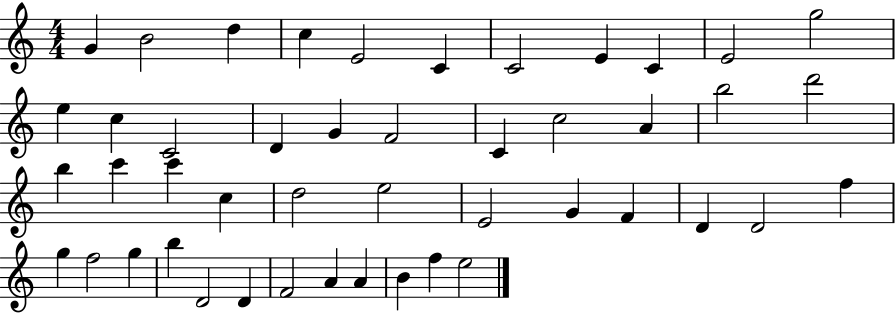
G4/q B4/h D5/q C5/q E4/h C4/q C4/h E4/q C4/q E4/h G5/h E5/q C5/q C4/h D4/q G4/q F4/h C4/q C5/h A4/q B5/h D6/h B5/q C6/q C6/q C5/q D5/h E5/h E4/h G4/q F4/q D4/q D4/h F5/q G5/q F5/h G5/q B5/q D4/h D4/q F4/h A4/q A4/q B4/q F5/q E5/h